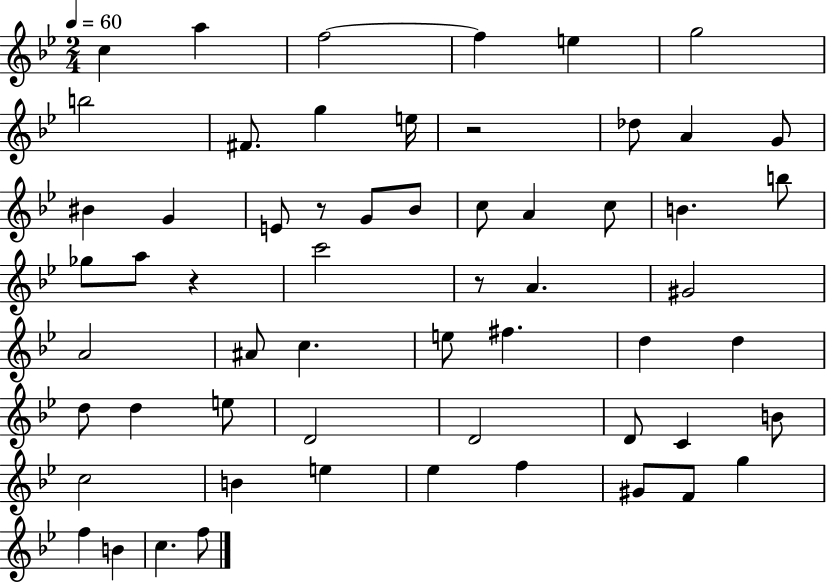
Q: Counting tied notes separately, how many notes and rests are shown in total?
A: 59